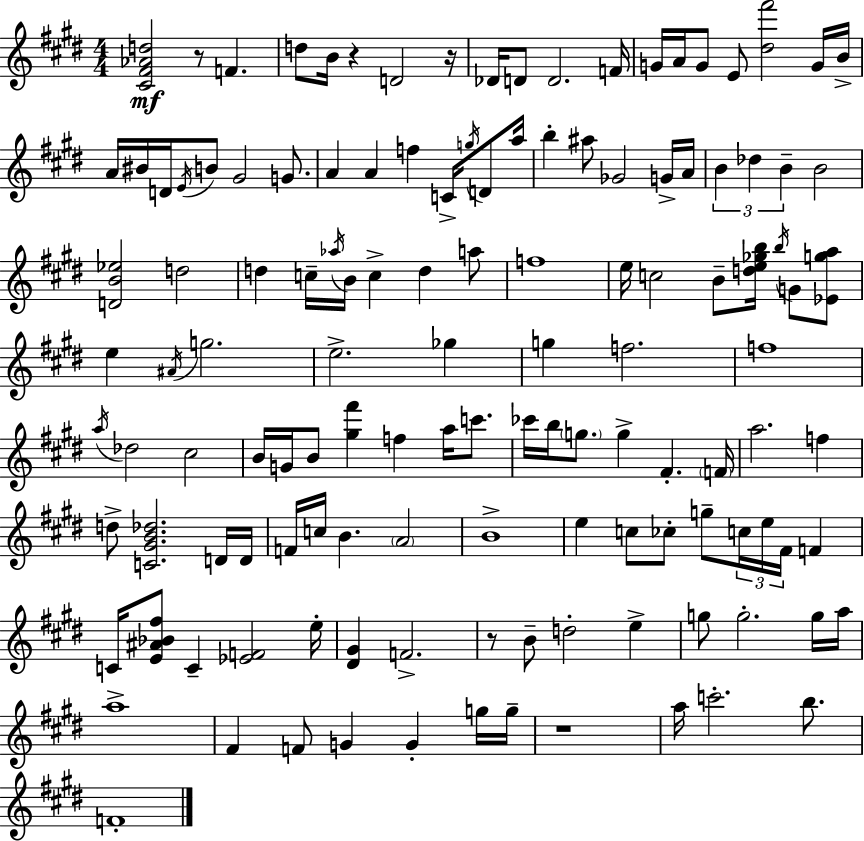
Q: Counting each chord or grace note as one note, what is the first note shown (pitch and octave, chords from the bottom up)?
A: [C#4,F#4,Ab4,D5]